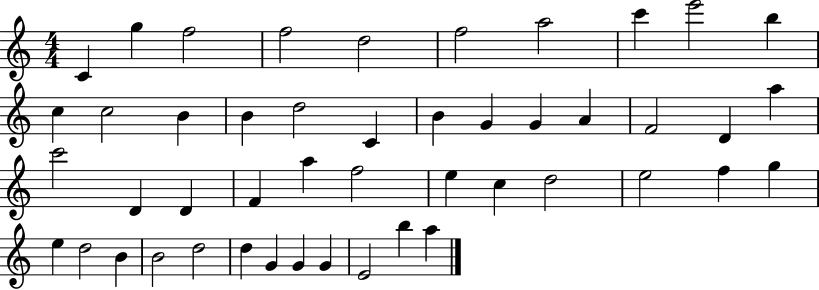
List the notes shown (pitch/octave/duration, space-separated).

C4/q G5/q F5/h F5/h D5/h F5/h A5/h C6/q E6/h B5/q C5/q C5/h B4/q B4/q D5/h C4/q B4/q G4/q G4/q A4/q F4/h D4/q A5/q C6/h D4/q D4/q F4/q A5/q F5/h E5/q C5/q D5/h E5/h F5/q G5/q E5/q D5/h B4/q B4/h D5/h D5/q G4/q G4/q G4/q E4/h B5/q A5/q